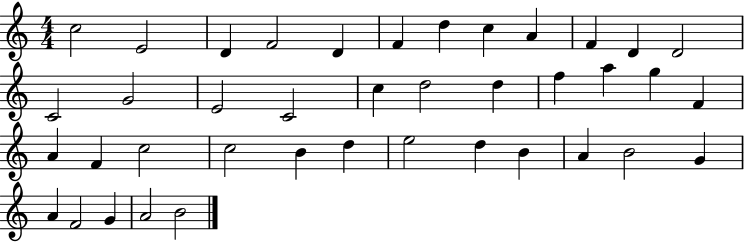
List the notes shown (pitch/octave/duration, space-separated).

C5/h E4/h D4/q F4/h D4/q F4/q D5/q C5/q A4/q F4/q D4/q D4/h C4/h G4/h E4/h C4/h C5/q D5/h D5/q F5/q A5/q G5/q F4/q A4/q F4/q C5/h C5/h B4/q D5/q E5/h D5/q B4/q A4/q B4/h G4/q A4/q F4/h G4/q A4/h B4/h